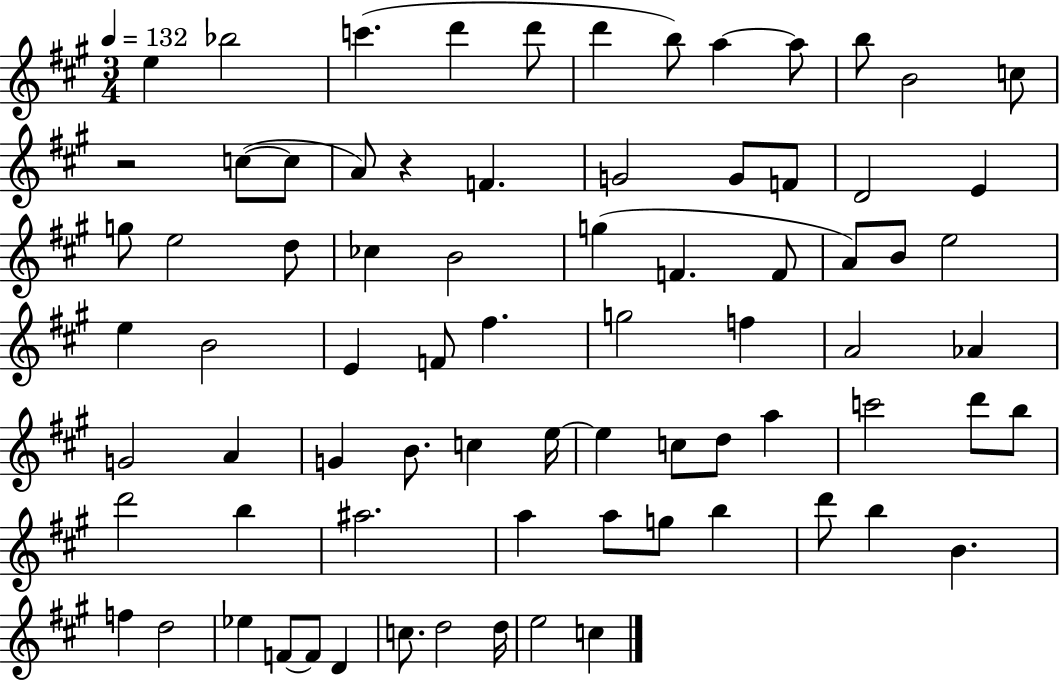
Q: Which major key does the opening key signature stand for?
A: A major